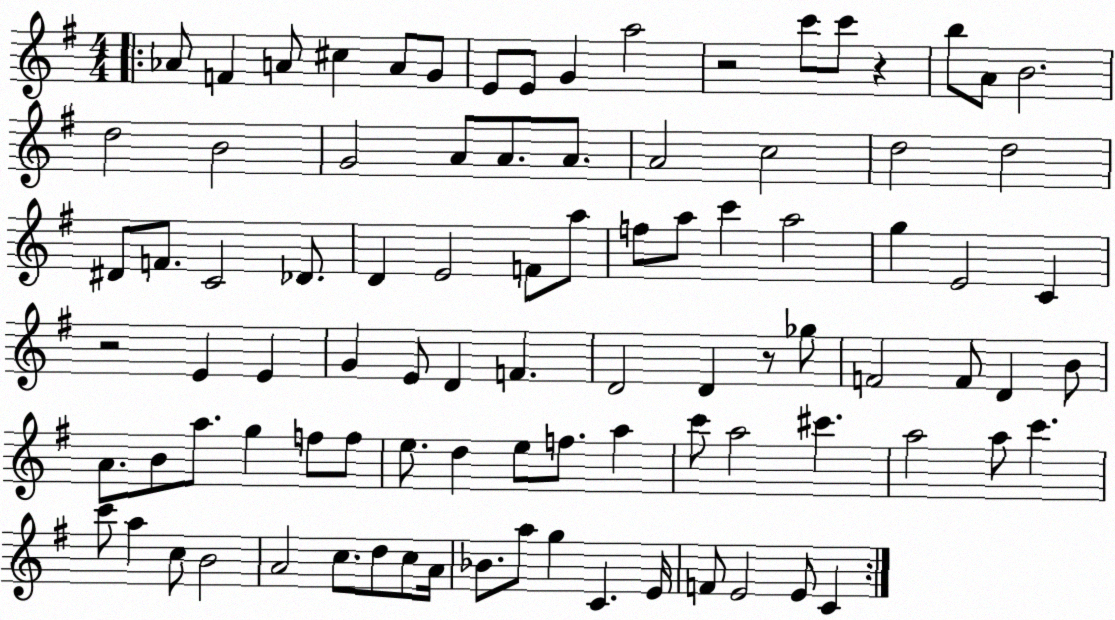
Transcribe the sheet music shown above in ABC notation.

X:1
T:
M:4/4
L:1/8
K:G
|: _A =F2 =A ^c2 =A G | E E G2 a4 | z4 c' c' z2 | b A B6 |
d4 B4 | G4 A A3/2 A3/2 | A4 c4 | d4 d4 |
^D =F3/2 C4 _D3/2 | D2 E4 =F a | =f a c'2 a4 | g2 E4 C2 |
z4 E2 E2 | G2 E D2 =F3 | D4 D2 z _g | =F4 =F D2 B |
A3/2 B a3/2 g2 =f =f | e3/2 d2 e =f3/2 a2 | c' a4 ^c'3 | a4 a c'3 |
c' a2 c B4 | A4 c3/2 d c A/2 | _B3/2 a g2 C3 E/2 | =F E4 E C2 :|